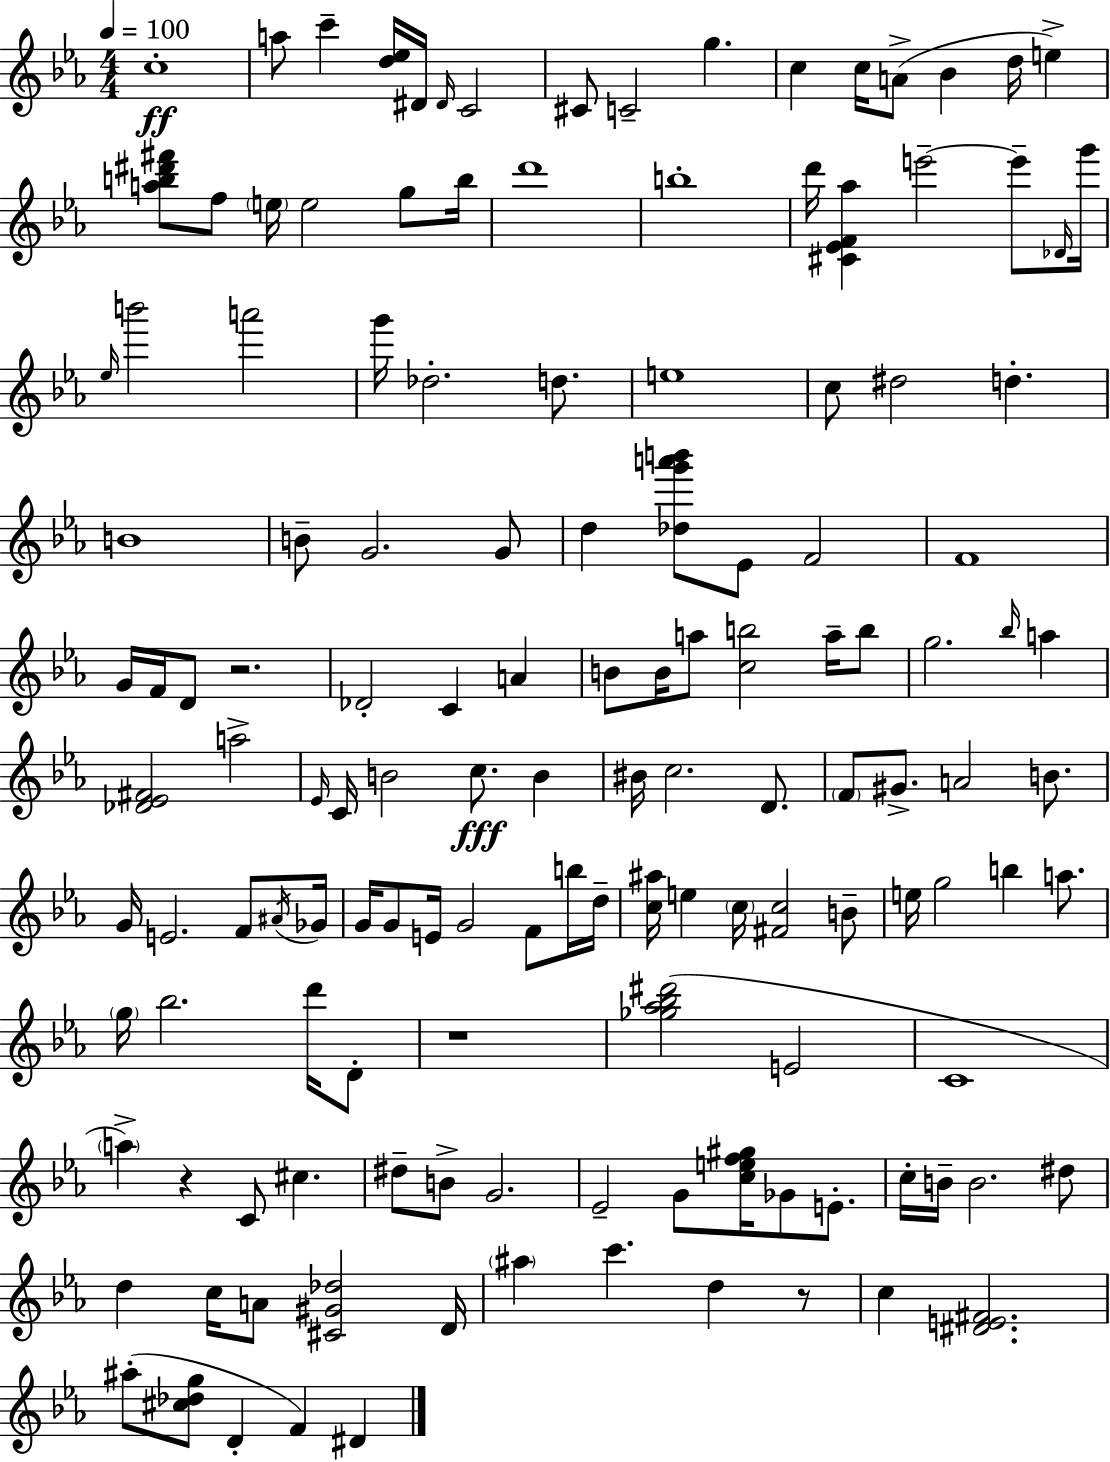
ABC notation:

X:1
T:
M:4/4
L:1/8
Q:1/4=100
K:Cm
!ff!.c8 | =a !tenuto!c'2 [de]/2 ^D/2 {^D/2} C4 | ^C !tenuto!=C4 g3 | c2 c/2 (!accent!=A B2 d/2 !accent!=e2) |
[=a=b^d'^f'] =f =e/2 =e4 g =b/2 | d'8 | .=b8 | d'/2 [^CEFa]2 !tenuto!=e'4- !tenuto!=e' {_D/2} g'/2 |
{e/2} =b'4 =a'4 | g'/2 ._d6 =d3/2 | =e8 | c ^d4 .=d3 |
=B8 | !tenuto!=B G6 G | d2 [_dg'=a'=b'] E F4 | F8 |
G/2 F/2 D z6 | ._D4 C2 =A2 | =B =B/2 =a [c=b]4 !tenuto!=a/2 =b | g6 {b/2} =a2 |
[_DE^F]4 !accent!=a4 | {E/2} C/2 =B4 !fff!c3/2 =B2 | ^B/2 c6 D3/2 | F !accent!^G3/2 =A4 =B3/2 |
G/2 =E6 F {/^A/2} _G/2 | G/2 G =E/2 G4 F =b/2 !tenuto!d/2 | [c^a]/2 =e2 c/2 [^Fc]4 !tenuto!=B | =e/2 g4 =b2 =a3/2 |
g/2 b6 d'/2 .D | z8 | ([_gab^d']4 =E4 | C8 |
!accent!=a2) z2 C ^c3 | !tenuto!^d !accent!=B G6 | !tenuto!E4 G [c=ef^g]/2 _G .=E3/2 | .c/2 !tenuto!=B/2 =B6 ^d |
d2 c/2 =A [^C^G_d]4 =D/2 | ^a2 c'3 d2 z | c2 [^D=E^F]6 | (.^a [^c_dg] .=D2 F2) ^D2 |]